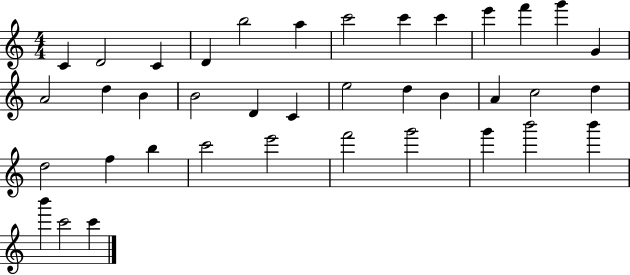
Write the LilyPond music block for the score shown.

{
  \clef treble
  \numericTimeSignature
  \time 4/4
  \key c \major
  c'4 d'2 c'4 | d'4 b''2 a''4 | c'''2 c'''4 c'''4 | e'''4 f'''4 g'''4 g'4 | \break a'2 d''4 b'4 | b'2 d'4 c'4 | e''2 d''4 b'4 | a'4 c''2 d''4 | \break d''2 f''4 b''4 | c'''2 e'''2 | f'''2 g'''2 | g'''4 b'''2 b'''4 | \break b'''4 c'''2 c'''4 | \bar "|."
}